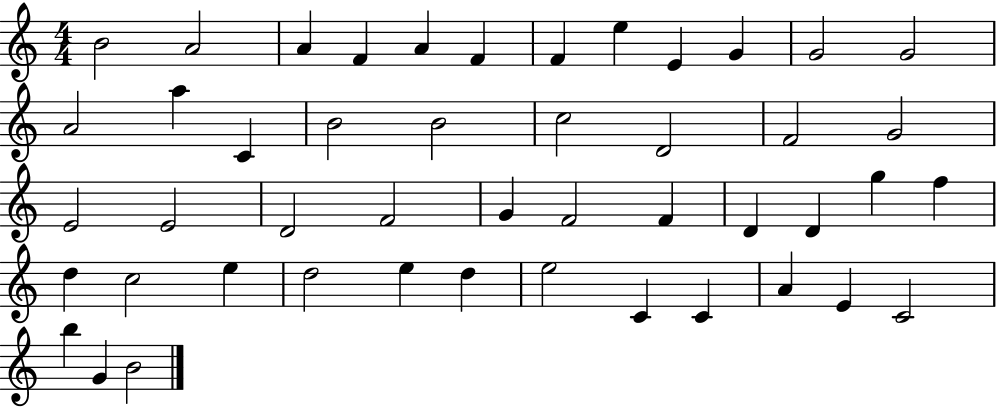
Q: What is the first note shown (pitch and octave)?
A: B4